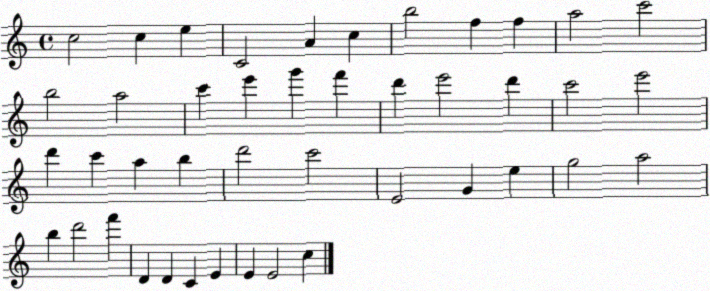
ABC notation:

X:1
T:
M:C
L:1/8
K:C
c4 c2 e2 | C4 A2 c2 | b4 f2 f2 | a4 c'4 |
b4 a4 | c'2 e'2 g'2 f'2 | d'2 e'4 d'2 | c'4 e'4 |
d'2 c'2 a2 b2 | d'4 c'4 | E4 G2 e2 | g4 a4 |
b2 d'4 f'2 | D2 D2 C2 E2 | E2 E4 c2 |]